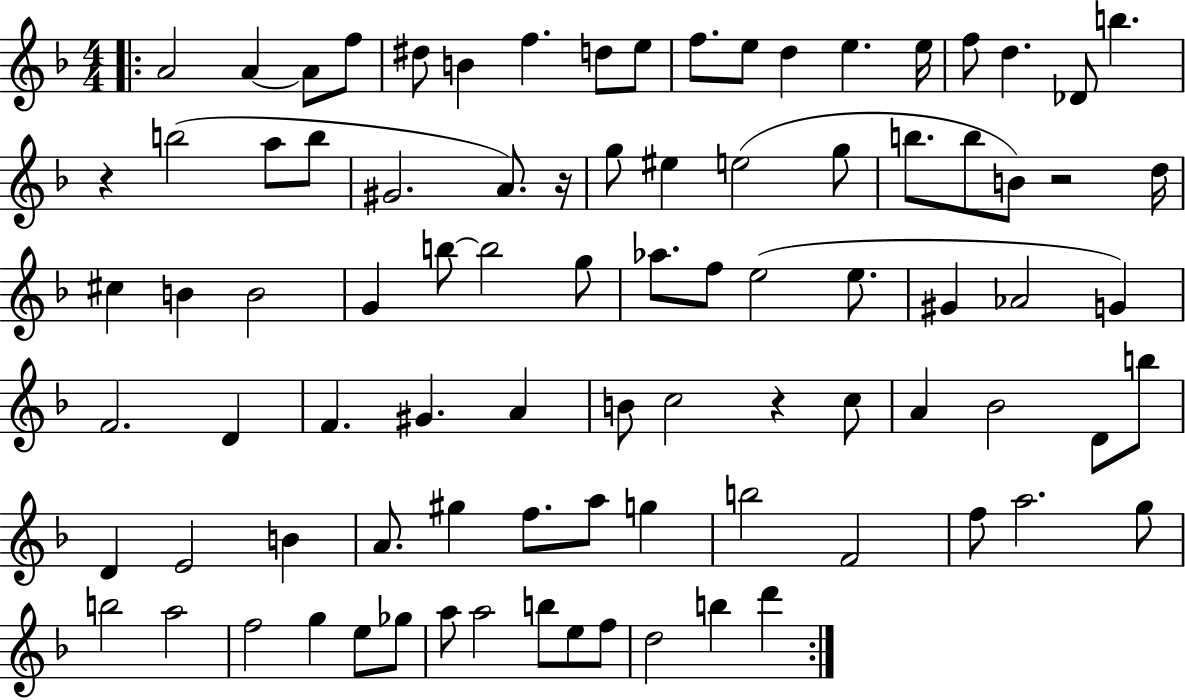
A4/h A4/q A4/e F5/e D#5/e B4/q F5/q. D5/e E5/e F5/e. E5/e D5/q E5/q. E5/s F5/e D5/q. Db4/e B5/q. R/q B5/h A5/e B5/e G#4/h. A4/e. R/s G5/e E#5/q E5/h G5/e B5/e. B5/e B4/e R/h D5/s C#5/q B4/q B4/h G4/q B5/e B5/h G5/e Ab5/e. F5/e E5/h E5/e. G#4/q Ab4/h G4/q F4/h. D4/q F4/q. G#4/q. A4/q B4/e C5/h R/q C5/e A4/q Bb4/h D4/e B5/e D4/q E4/h B4/q A4/e. G#5/q F5/e. A5/e G5/q B5/h F4/h F5/e A5/h. G5/e B5/h A5/h F5/h G5/q E5/e Gb5/e A5/e A5/h B5/e E5/e F5/e D5/h B5/q D6/q